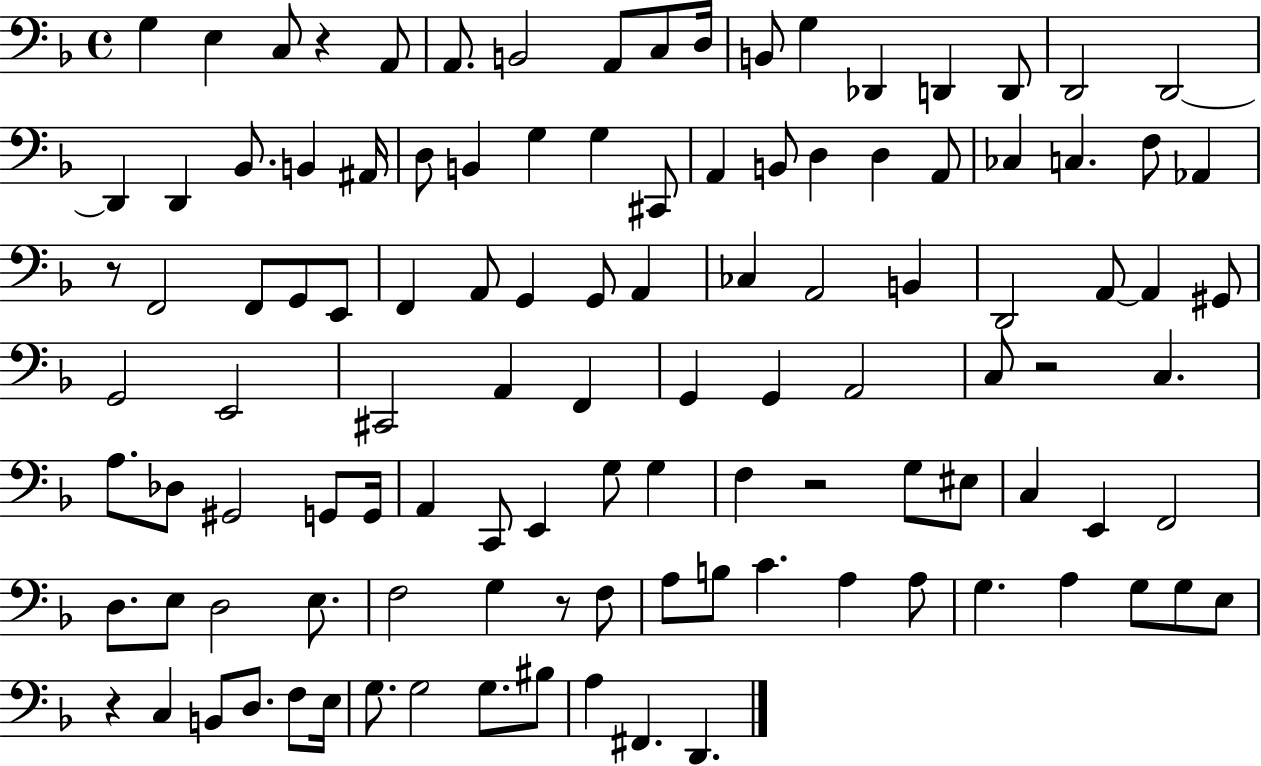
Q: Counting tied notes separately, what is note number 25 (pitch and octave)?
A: G3